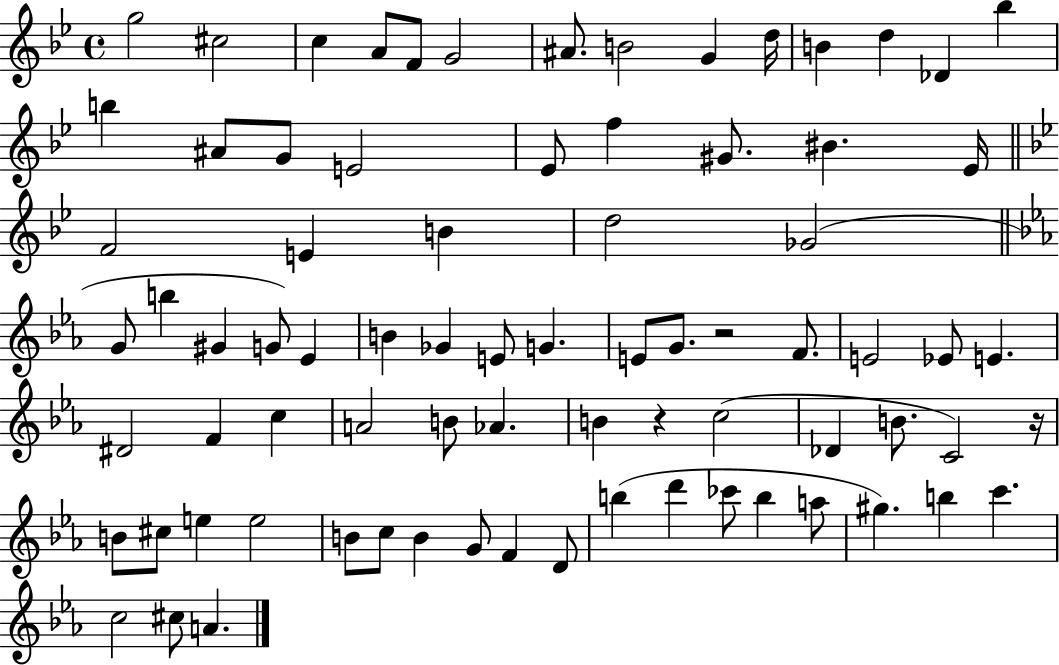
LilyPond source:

{
  \clef treble
  \time 4/4
  \defaultTimeSignature
  \key bes \major
  g''2 cis''2 | c''4 a'8 f'8 g'2 | ais'8. b'2 g'4 d''16 | b'4 d''4 des'4 bes''4 | \break b''4 ais'8 g'8 e'2 | ees'8 f''4 gis'8. bis'4. ees'16 | \bar "||" \break \key g \minor f'2 e'4 b'4 | d''2 ges'2( | \bar "||" \break \key ees \major g'8 b''4 gis'4 g'8) ees'4 | b'4 ges'4 e'8 g'4. | e'8 g'8. r2 f'8. | e'2 ees'8 e'4. | \break dis'2 f'4 c''4 | a'2 b'8 aes'4. | b'4 r4 c''2( | des'4 b'8. c'2) r16 | \break b'8 cis''8 e''4 e''2 | b'8 c''8 b'4 g'8 f'4 d'8 | b''4( d'''4 ces'''8 b''4 a''8 | gis''4.) b''4 c'''4. | \break c''2 cis''8 a'4. | \bar "|."
}